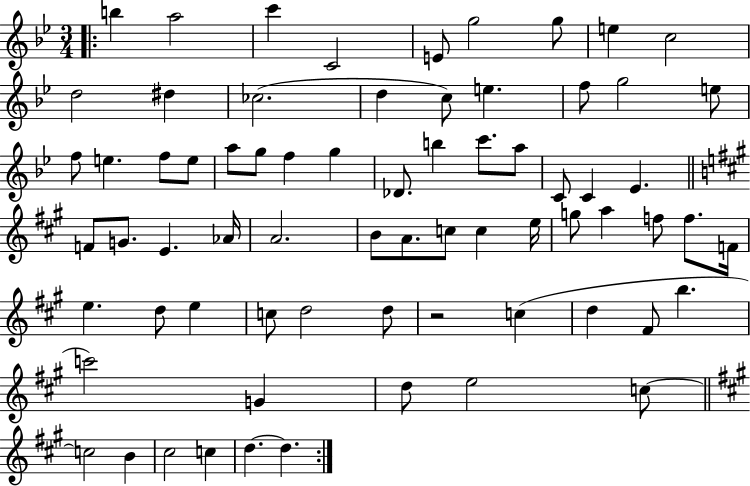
{
  \clef treble
  \numericTimeSignature
  \time 3/4
  \key bes \major
  \repeat volta 2 { \bar ".|:" b''4 a''2 | c'''4 c'2 | e'8 g''2 g''8 | e''4 c''2 | \break d''2 dis''4 | ces''2.( | d''4 c''8) e''4. | f''8 g''2 e''8 | \break f''8 e''4. f''8 e''8 | a''8 g''8 f''4 g''4 | des'8. b''4 c'''8. a''8 | c'8 c'4 ees'4. | \break \bar "||" \break \key a \major f'8 g'8. e'4. aes'16 | a'2. | b'8 a'8. c''8 c''4 e''16 | g''8 a''4 f''8 f''8. f'16 | \break e''4. d''8 e''4 | c''8 d''2 d''8 | r2 c''4( | d''4 fis'8 b''4. | \break c'''2) g'4 | d''8 e''2 c''8~ | \bar "||" \break \key a \major c''2 b'4 | cis''2 c''4 | d''4.~ d''4. | }
}